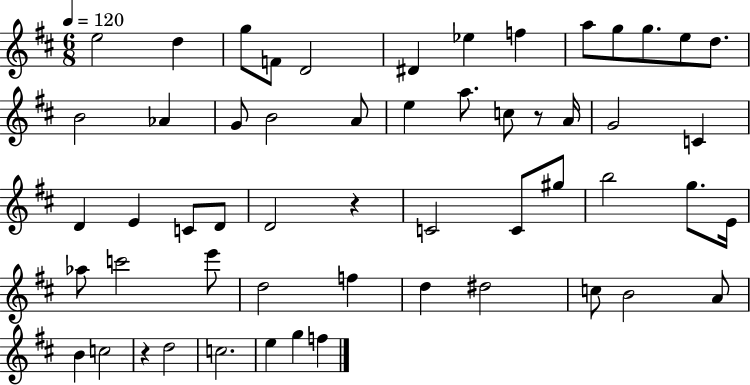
{
  \clef treble
  \numericTimeSignature
  \time 6/8
  \key d \major
  \tempo 4 = 120
  e''2 d''4 | g''8 f'8 d'2 | dis'4 ees''4 f''4 | a''8 g''8 g''8. e''8 d''8. | \break b'2 aes'4 | g'8 b'2 a'8 | e''4 a''8. c''8 r8 a'16 | g'2 c'4 | \break d'4 e'4 c'8 d'8 | d'2 r4 | c'2 c'8 gis''8 | b''2 g''8. e'16 | \break aes''8 c'''2 e'''8 | d''2 f''4 | d''4 dis''2 | c''8 b'2 a'8 | \break b'4 c''2 | r4 d''2 | c''2. | e''4 g''4 f''4 | \break \bar "|."
}